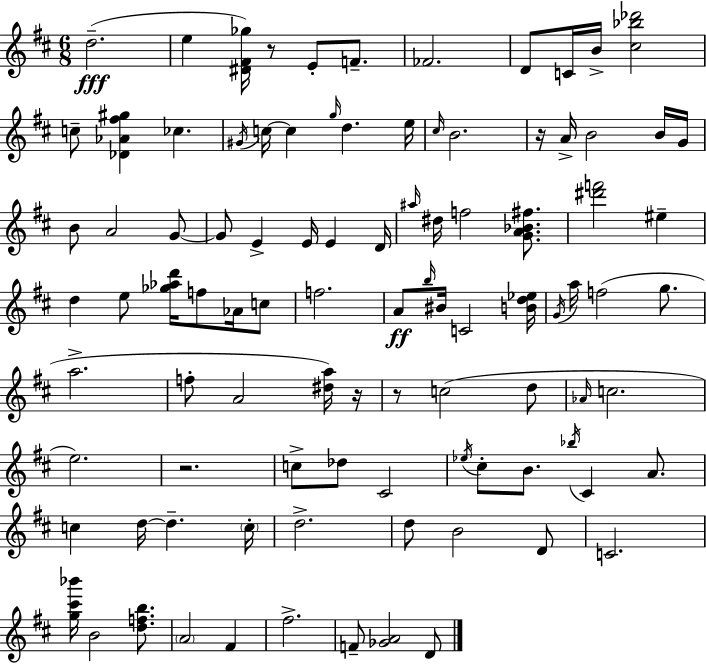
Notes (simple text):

D5/h. E5/q [D#4,F#4,Gb5]/s R/e E4/e F4/e. Fb4/h. D4/e C4/s B4/s [C#5,Bb5,Db6]/h C5/e [Db4,Ab4,F#5,G#5]/q Cb5/q. {G#4/s} C5/s C5/q {G5/s} D5/q. E5/s {C#5/s} B4/h. R/s A4/s B4/h B4/s G4/s B4/e A4/h G4/e G4/e E4/q E4/s E4/q D4/s {A#5/s} D#5/s F5/h [G4,A4,Bb4,F#5]/e. [D#6,F6]/h E#5/q D5/q E5/e [Gb5,Ab5,D6]/s F5/e Ab4/s C5/e F5/h. A4/e {B5/s} B#4/s C4/h [B4,D5,Eb5]/s {G4/s} A5/s F5/h G5/e. A5/h. F5/e A4/h [D#5,A5]/s R/s R/e C5/h D5/e {Ab4/s} C5/h. E5/h. R/h. C5/e Db5/e C#4/h {Eb5/s} C#5/e B4/e. {Bb5/s} C#4/q A4/e. C5/q D5/s D5/q. C5/s D5/h. D5/e B4/h D4/e C4/h. [G5,C#6,Bb6]/s B4/h [D5,F5,B5]/e. A4/h F#4/q F#5/h. F4/e [Gb4,A4]/h D4/e